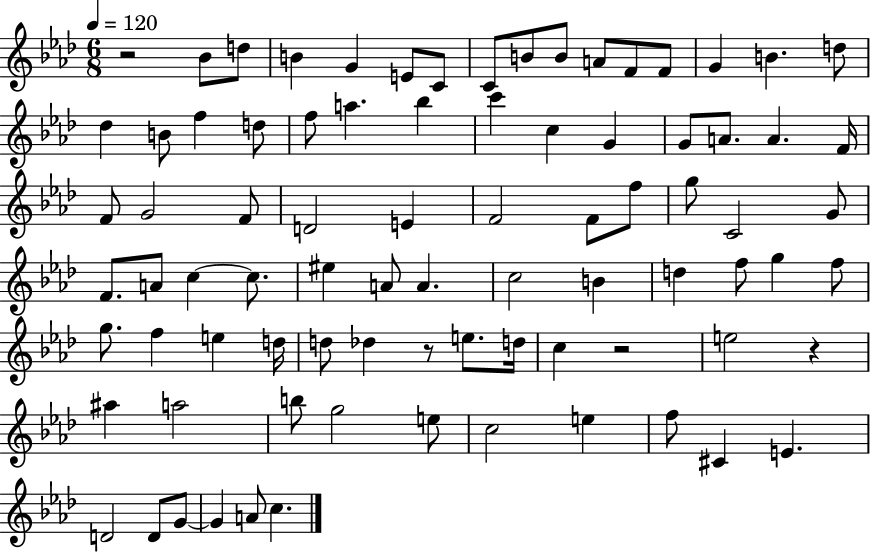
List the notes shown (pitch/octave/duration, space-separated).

R/h Bb4/e D5/e B4/q G4/q E4/e C4/e C4/e B4/e B4/e A4/e F4/e F4/e G4/q B4/q. D5/e Db5/q B4/e F5/q D5/e F5/e A5/q. Bb5/q C6/q C5/q G4/q G4/e A4/e. A4/q. F4/s F4/e G4/h F4/e D4/h E4/q F4/h F4/e F5/e G5/e C4/h G4/e F4/e. A4/e C5/q C5/e. E#5/q A4/e A4/q. C5/h B4/q D5/q F5/e G5/q F5/e G5/e. F5/q E5/q D5/s D5/e Db5/q R/e E5/e. D5/s C5/q R/h E5/h R/q A#5/q A5/h B5/e G5/h E5/e C5/h E5/q F5/e C#4/q E4/q. D4/h D4/e G4/e G4/q A4/e C5/q.